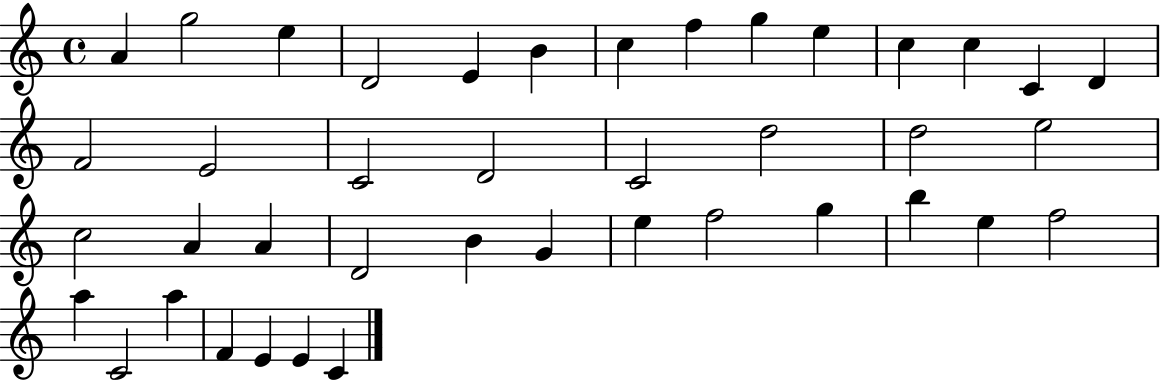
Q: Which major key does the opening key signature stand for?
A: C major